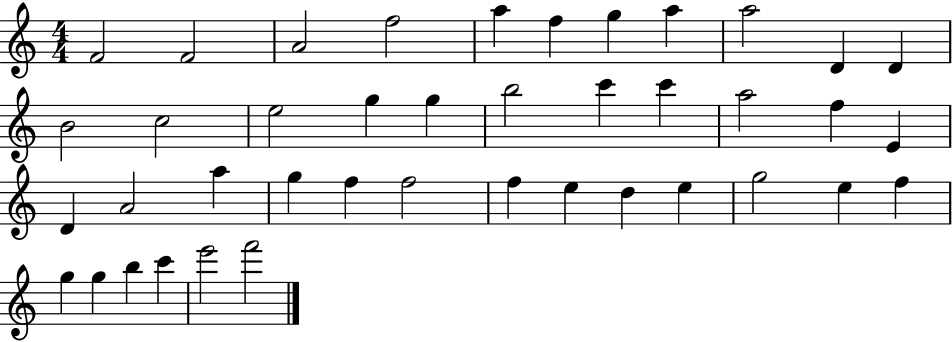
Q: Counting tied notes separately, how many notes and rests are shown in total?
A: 41